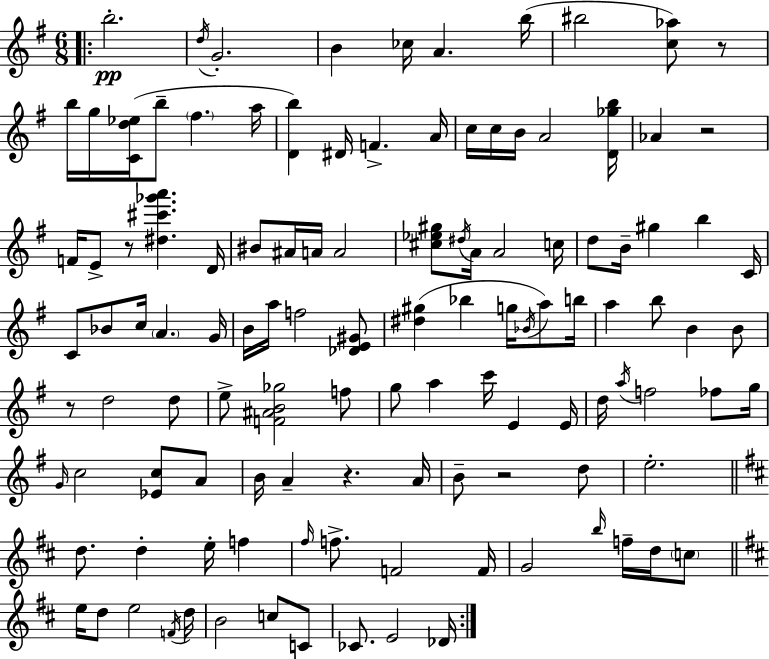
{
  \clef treble
  \numericTimeSignature
  \time 6/8
  \key e \minor
  \repeat volta 2 { \bar ".|:" b''2.-.\pp | \acciaccatura { d''16 } g'2.-. | b'4 ces''16 a'4. b''16( | bis''2 <c'' aes''>8) r8 | \break b''16 g''16 <c' d'' ees''>16( b''8-- \parenthesize fis''4. a''16 | <d' b''>4) dis'16 f'4.-> a'16 | c''16 c''16 b'16 a'2 <d' ges'' b''>16 | aes'4 r2 | \break f'16 e'8-> r8 <dis'' cis''' ges''' a'''>4. d'16 | bis'8 ais'16 a'16 a'2 | <cis'' ees'' gis''>8 \acciaccatura { dis''16 } a'16 a'2 c''16 | d''8 b'16-- gis''4 b''4 c'16 | \break c'8 bes'8 c''16 \parenthesize a'4. g'16 | b'16 a''16 f''2 <des' e' gis'>8 | <dis'' gis''>4( bes''4 g''16 \acciaccatura { bes'16 }) a''8 b''16 | a''4 b''8 b'4 b'8 | \break r8 d''2 d''8 | e''8-> <f' ais' b' ges''>2 f''8 | g''8 a''4 c'''16 e'4 e'16 | d''16 \acciaccatura { a''16 } f''2 fes''8 g''16 | \break \grace { g'16 } c''2 <ees' c''>8 a'8 | b'16 a'4-- r4. a'16 | b'8-- r2 d''8 | e''2.-. | \break \bar "||" \break \key b \minor d''8. d''4-. e''16-. f''4 | \grace { fis''16 } f''8.-> f'2 f'16 | g'2 \grace { b''16 } f''16-- d''16 \parenthesize c''8 | \bar "||" \break \key b \minor e''16 d''8 e''2 \acciaccatura { f'16 } d''16 | b'2 c''8 c'8 | ces'8. e'2 des'16 | }
}